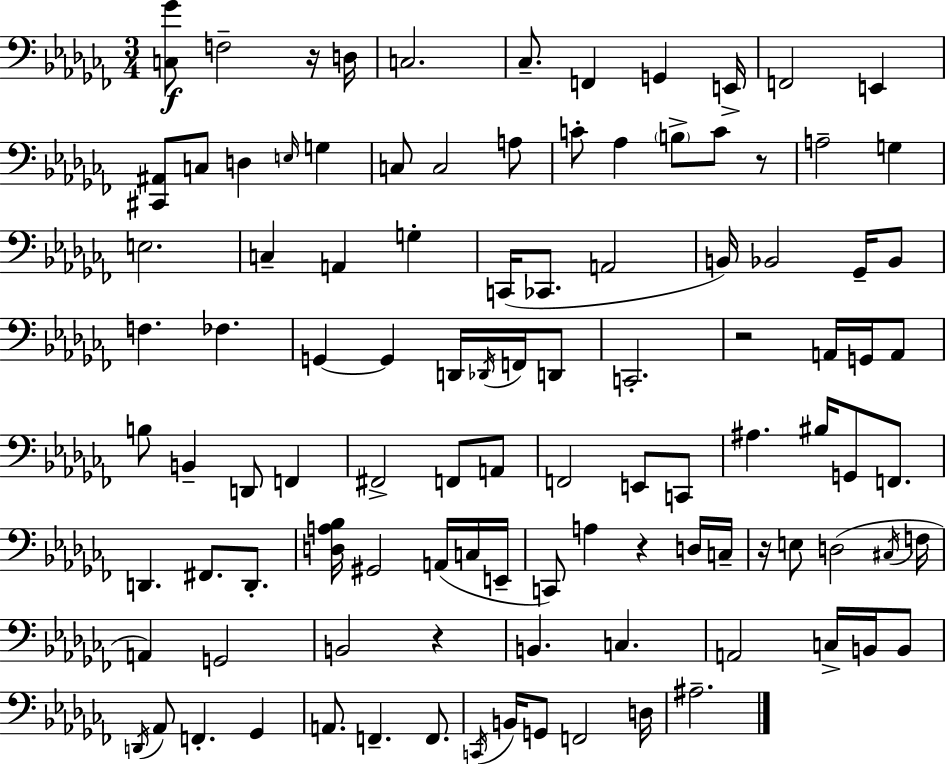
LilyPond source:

{
  \clef bass
  \numericTimeSignature
  \time 3/4
  \key aes \minor
  <c ges'>8\f f2-- r16 d16 | c2. | ces8.-- f,4 g,4 e,16-> | f,2 e,4 | \break <cis, ais,>8 c8 d4 \grace { e16 } g4 | c8 c2 a8 | c'8-. aes4 \parenthesize b8-> c'8 r8 | a2-- g4 | \break e2. | c4-- a,4 g4-. | c,16( ces,8. a,2 | b,16) bes,2 ges,16-- bes,8 | \break f4. fes4. | g,4~ g,4 d,16 \acciaccatura { des,16 } f,16 d,8 | c,2.-. | r2 a,16 g,16 a,8 | \break b8 b,4-- d,8 f,4 | fis,2-> f,8 a,8 | f,2 e,8 c,8 | ais4. bis16 g,8 f,8. | \break d,4. fis,8. d,8.-. | <d a bes>16 gis,2 a,16( c16 e,16-- | c,8) a4 r4 d16 c16-- | r16 e8 d2( \acciaccatura { cis16 } f16 | \break a,4) g,2 | b,2 r4 | b,4. c4. | a,2 c16-> b,16 b,8 | \break \acciaccatura { d,16 } aes,8 f,4.-. ges,4 | a,8. f,4.-- f,8. | \acciaccatura { c,16 } b,16 g,8 f,2 d16 | ais2.-- | \break \bar "|."
}